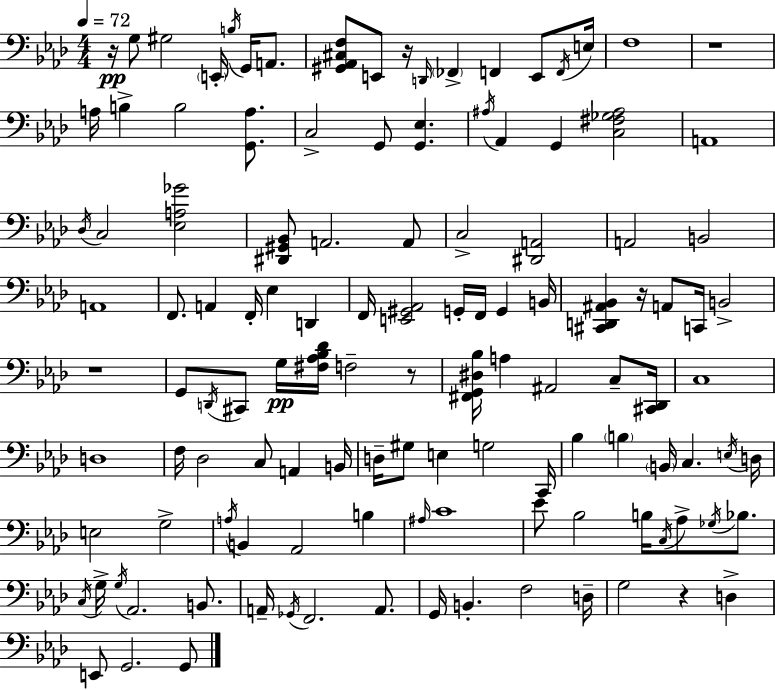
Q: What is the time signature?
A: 4/4